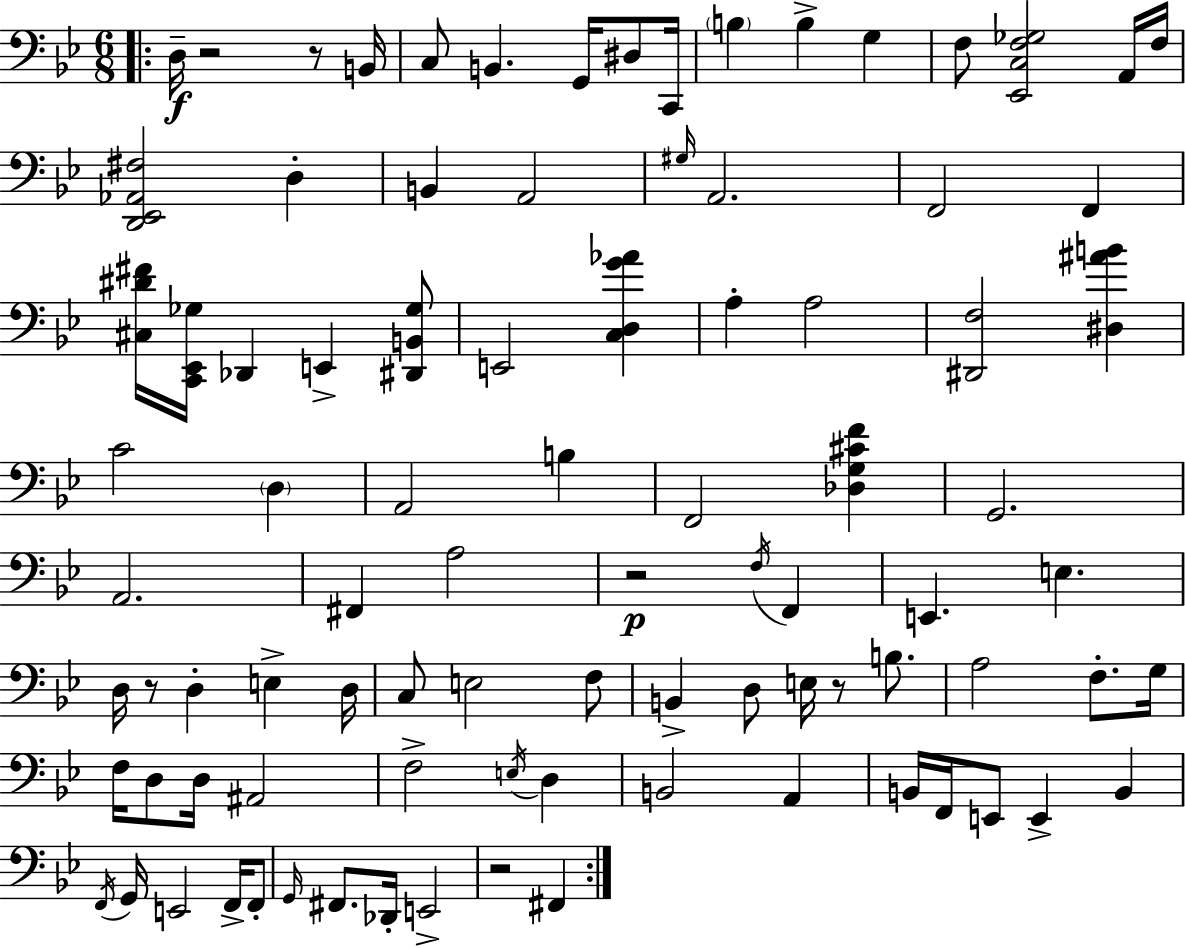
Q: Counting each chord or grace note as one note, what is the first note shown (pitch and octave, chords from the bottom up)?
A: D3